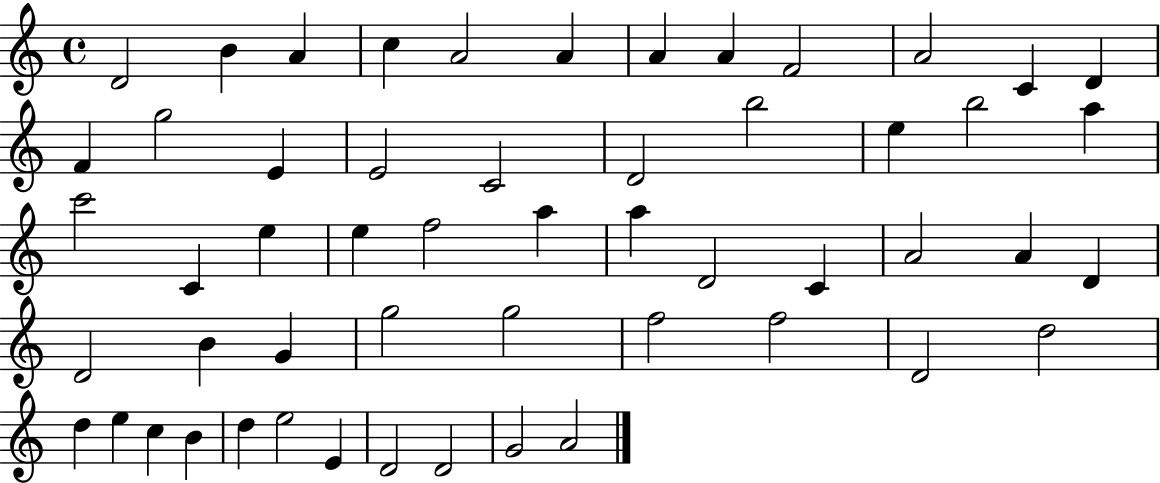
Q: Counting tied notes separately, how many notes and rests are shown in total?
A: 54